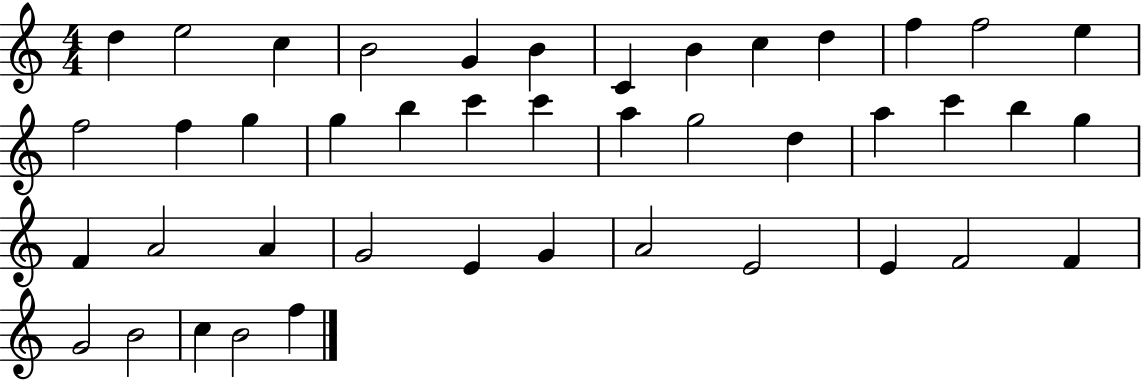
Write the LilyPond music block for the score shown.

{
  \clef treble
  \numericTimeSignature
  \time 4/4
  \key c \major
  d''4 e''2 c''4 | b'2 g'4 b'4 | c'4 b'4 c''4 d''4 | f''4 f''2 e''4 | \break f''2 f''4 g''4 | g''4 b''4 c'''4 c'''4 | a''4 g''2 d''4 | a''4 c'''4 b''4 g''4 | \break f'4 a'2 a'4 | g'2 e'4 g'4 | a'2 e'2 | e'4 f'2 f'4 | \break g'2 b'2 | c''4 b'2 f''4 | \bar "|."
}